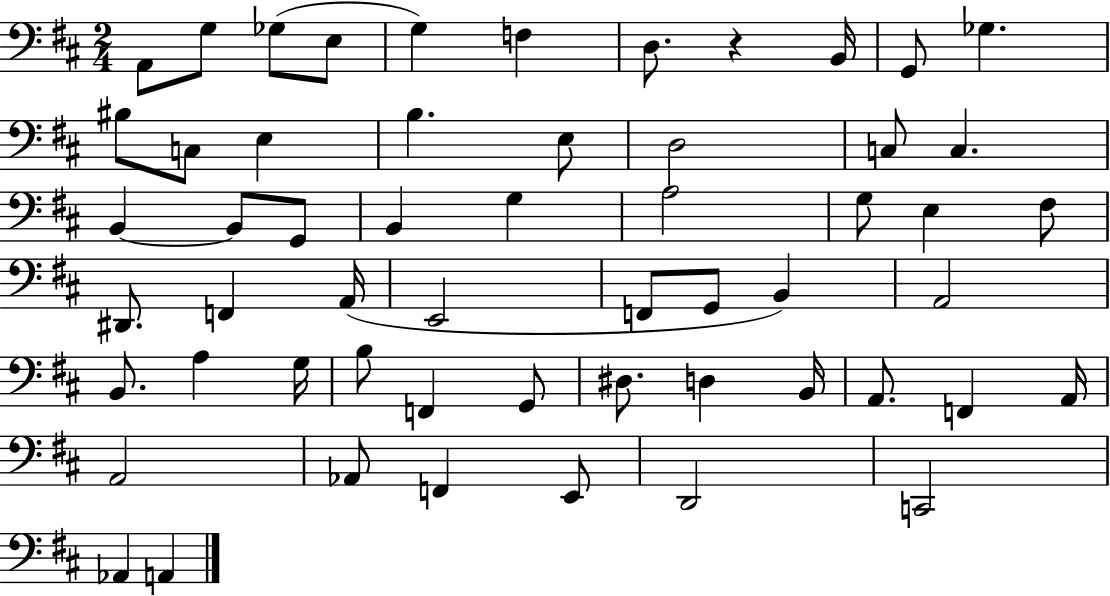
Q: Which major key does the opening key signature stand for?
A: D major